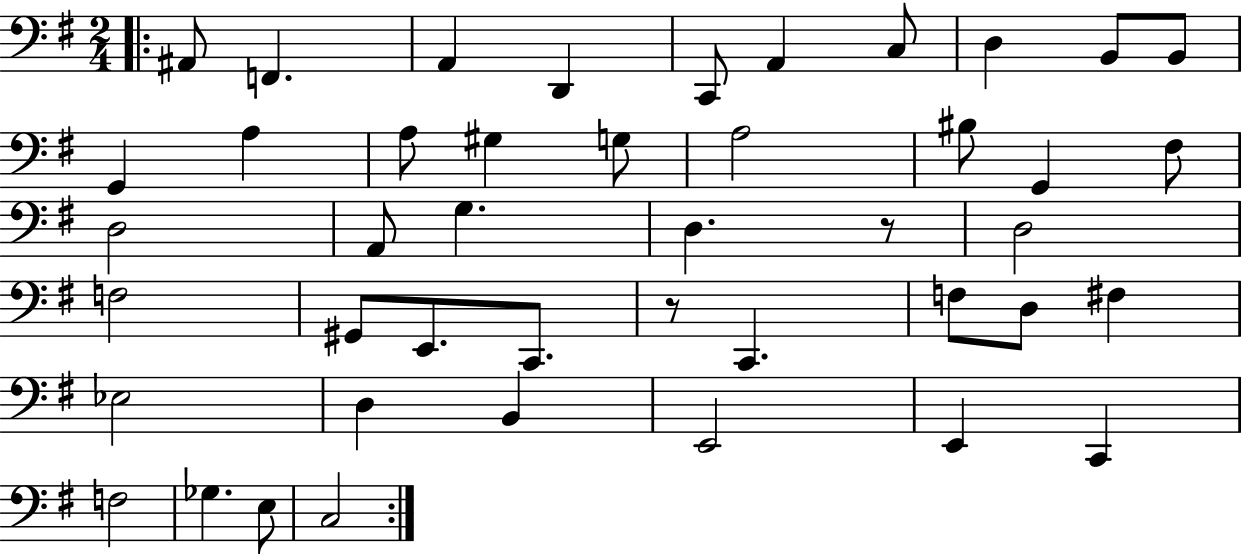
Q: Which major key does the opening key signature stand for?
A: G major